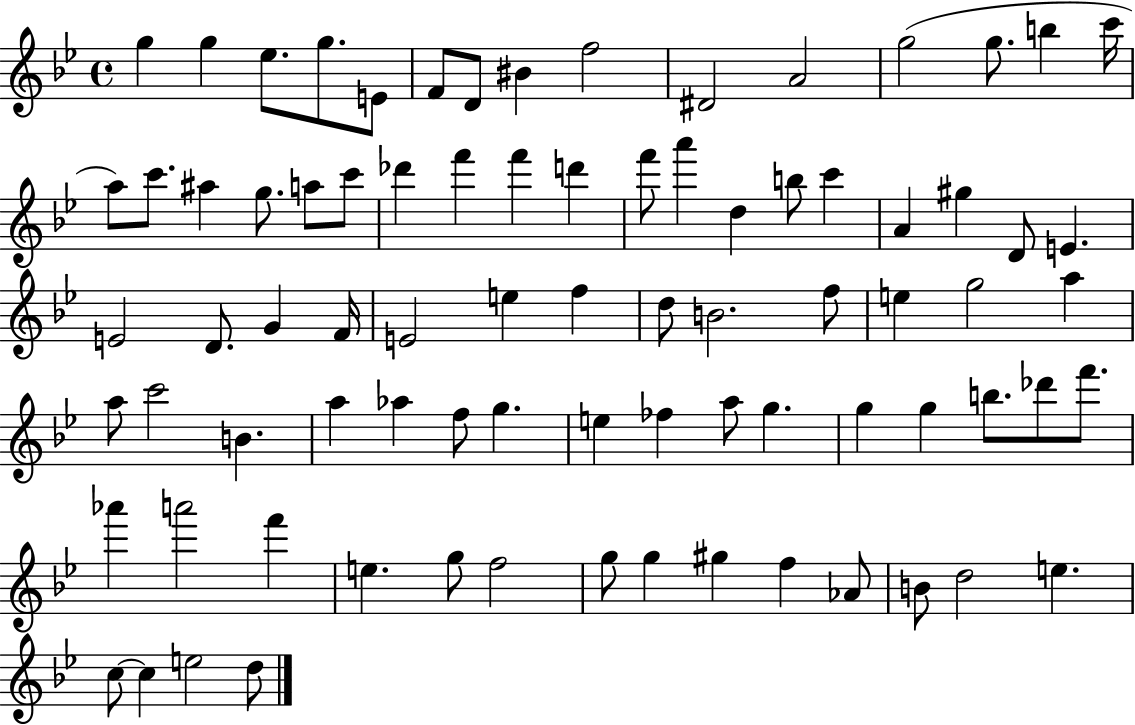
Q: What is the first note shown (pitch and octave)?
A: G5